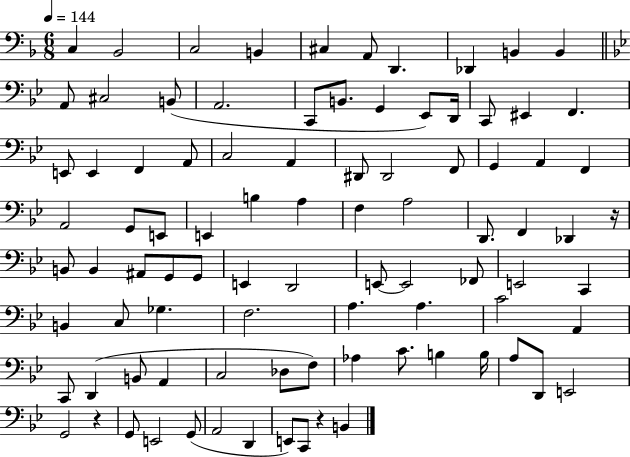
{
  \clef bass
  \numericTimeSignature
  \time 6/8
  \key f \major
  \tempo 4 = 144
  c4 bes,2 | c2 b,4 | cis4 a,8 d,4. | des,4 b,4 b,4 | \break \bar "||" \break \key g \minor a,8 cis2 b,8( | a,2. | c,8 b,8. g,4 ees,8) d,16 | c,8 eis,4 f,4. | \break e,8 e,4 f,4 a,8 | c2 a,4 | dis,8 dis,2 f,8 | g,4 a,4 f,4 | \break a,2 g,8 e,8 | e,4 b4 a4 | f4 a2 | d,8. f,4 des,4 r16 | \break b,8 b,4 ais,8 g,8 g,8 | e,4 d,2 | e,8~ e,2 fes,8 | e,2 c,4 | \break b,4 c8 ges4. | f2. | a4. a4. | c'2 a,4 | \break c,8 d,4( b,8 a,4 | c2 des8 f8) | aes4 c'8. b4 b16 | a8 d,8 e,2 | \break g,2 r4 | g,8 e,2 g,8( | a,2 d,4 | e,8) c,8 r4 b,4 | \break \bar "|."
}